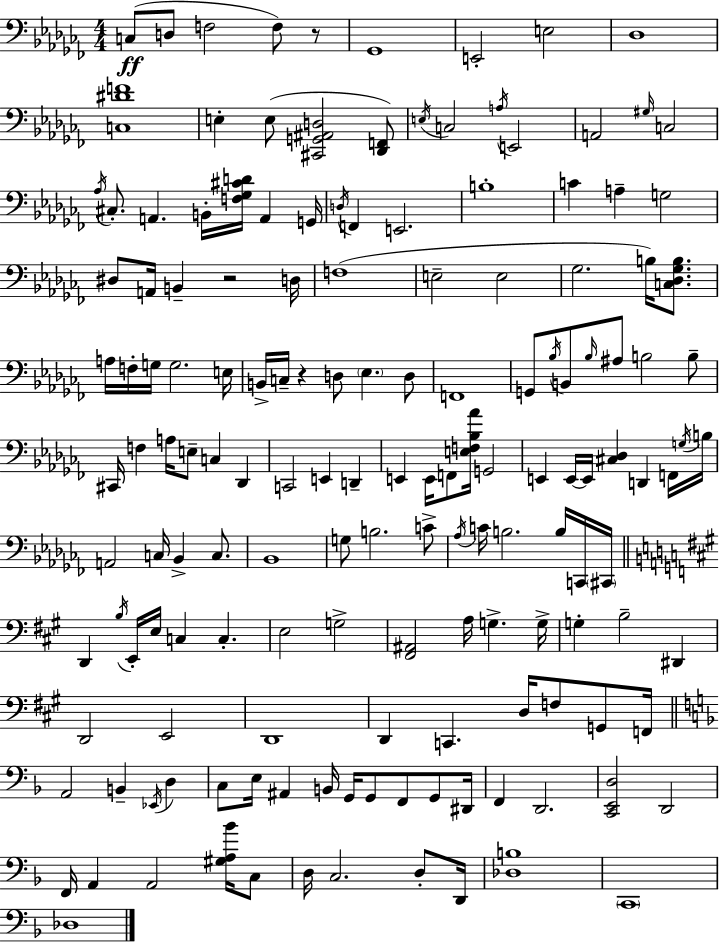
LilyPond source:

{
  \clef bass
  \numericTimeSignature
  \time 4/4
  \key aes \minor
  c8(\ff d8 f2 f8) r8 | ges,1 | e,2-. e2 | des1 | \break <c dis' f'>1 | e4-. e8( <cis, g, ais, d>2 <des, f,>8) | \acciaccatura { e16 } c2 \acciaccatura { a16 } e,2 | a,2 \grace { gis16 } c2 | \break \acciaccatura { aes16 } cis8.-. a,4. b,16-. <f ges cis' d'>16 a,4 g,16 | \acciaccatura { d16 } f,4 e,2. | b1-. | c'4 a4-- g2 | \break dis8 a,16 b,4-- r2 d16 | f1( | e2-- e2 | ges2. b16) <c des ges b>8. | \break a16 f16-. g16 g2. e16 | b,16-> c16-- r4 d8 \parenthesize ees4. d8 | f,1 | g,8 \acciaccatura { bes16 } b,8 \grace { bes16 } ais8 b2 b8-- | \break cis,16 f4 a16 e8-- c4 des,4 | c,2 e,4 d,4-- | e,4 e,16 f,8 <e f bes aes'>16 g,2 | e,4 e,16~ e,16 <cis des>4 d,4 f,16 \acciaccatura { g16 } b16 | \break a,2 c16 bes,4-> c8. | bes,1 | g8 b2. c'8-> | \acciaccatura { aes16 } c'16 b2. b16 c,16 \parenthesize cis,16 | \break \bar "||" \break \key a \major d,4 \acciaccatura { b16 } e,16-. e16 c4 c4.-. | e2 g2-> | <fis, ais,>2 a16 g4.-> g16-> | g4-. b2-- dis,4 | \break d,2 e,2 | d,1 | d,4 c,4. d16 f8 g,8 f,16 | \bar "||" \break \key f \major a,2 b,4-- \acciaccatura { ees,16 } d4 | c8 e16 ais,4 b,16 g,16 g,8 f,8 g,8 dis,16 | f,4 d,2. | <c, e, d>2 d,2 | \break f,16 a,4 a,2 <gis a bes'>16 c8 | d16 c2. d8-. d,16 | <des b>1 | \parenthesize c,1 | \break des1 | \bar "|."
}